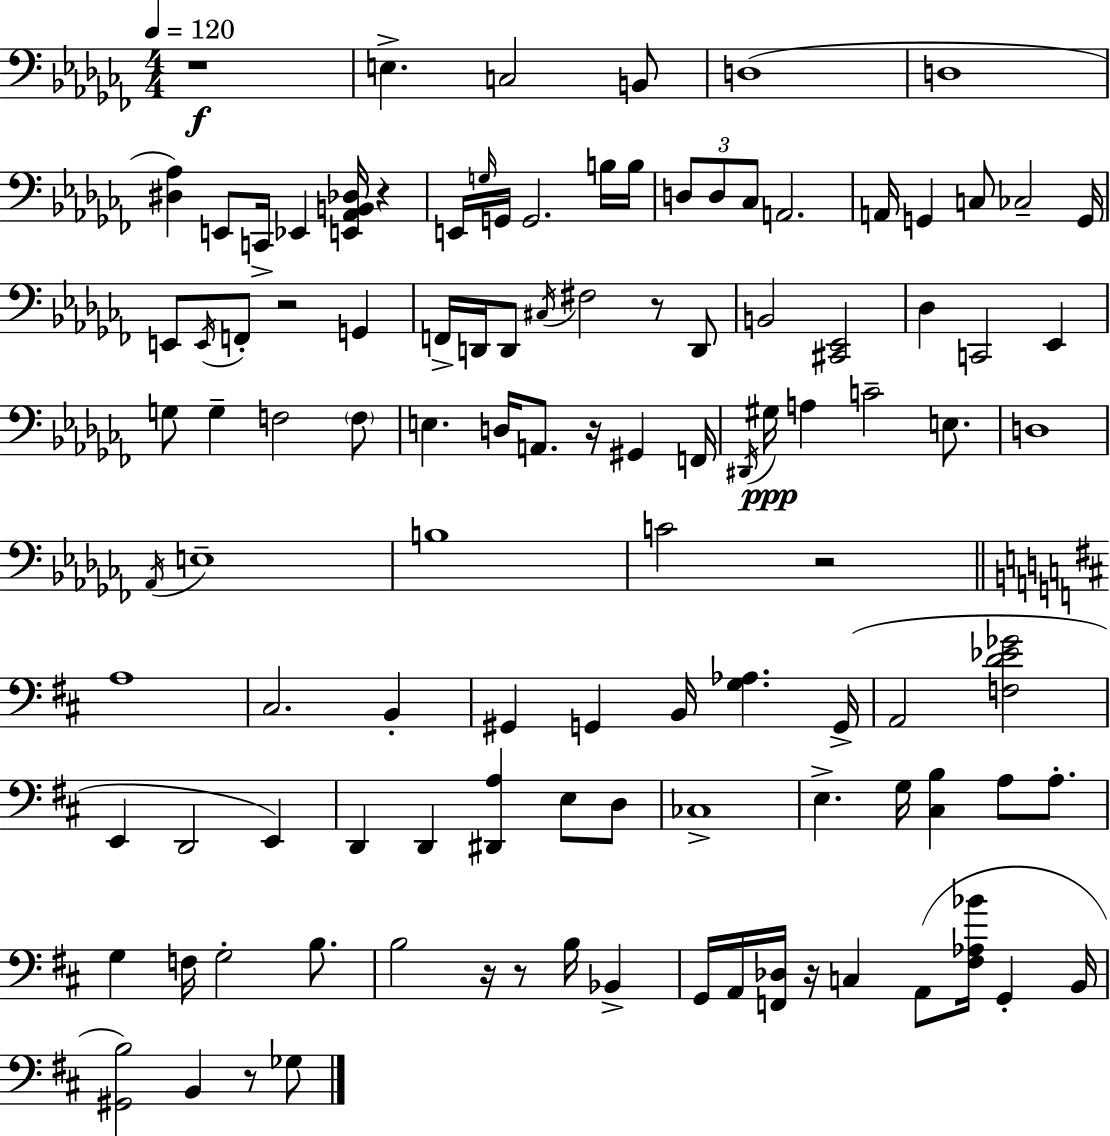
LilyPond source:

{
  \clef bass
  \numericTimeSignature
  \time 4/4
  \key aes \minor
  \tempo 4 = 120
  r1\f | e4.-> c2 b,8 | d1( | d1 | \break <dis aes>4) e,8 c,16-> ees,4 <e, aes, b, des>16 r4 | e,16 \grace { g16 } g,16 g,2. b16 b16 | \tuplet 3/2 { d8 d8 ces8 } a,2. | a,16 g,4 c8 ces2-- g,16 | \break e,8 \acciaccatura { e,16 } f,8-. r2 g,4 | f,16-> d,16 d,8 \acciaccatura { cis16 } fis2 r8 d,8 | b,2 <cis, ees,>2 | des4 c,2 ees,4 | \break g8 g4-- f2 \parenthesize f8 | e4. d16 a,8. r16 gis,4 f,16 | \acciaccatura { dis,16 } gis16\ppp a4 c'2-- e8. | d1 | \break \acciaccatura { aes,16 } e1-- | b1 | c'2 r2 | \bar "||" \break \key d \major a1 | cis2. b,4-. | gis,4 g,4 b,16 <g aes>4. g,16->( | a,2 <f d' ees' ges'>2 | \break e,4 d,2 e,4) | d,4 d,4 <dis, a>4 e8 d8 | ces1-> | e4.-> g16 <cis b>4 a8 a8.-. | \break g4 f16 g2-. b8. | b2 r16 r8 b16 bes,4-> | g,16 a,16 <f, des>16 r16 c4 a,8( <fis aes bes'>16 g,4-. b,16 | <gis, b>2) b,4 r8 ges8 | \break \bar "|."
}